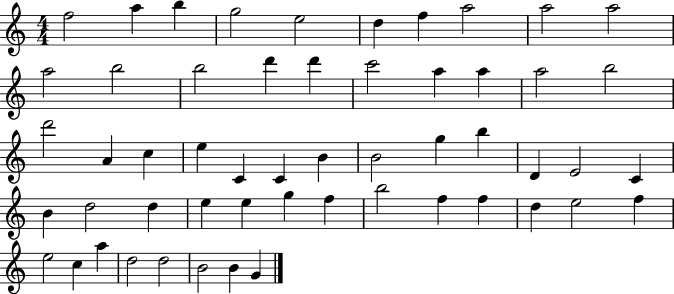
{
  \clef treble
  \numericTimeSignature
  \time 4/4
  \key c \major
  f''2 a''4 b''4 | g''2 e''2 | d''4 f''4 a''2 | a''2 a''2 | \break a''2 b''2 | b''2 d'''4 d'''4 | c'''2 a''4 a''4 | a''2 b''2 | \break d'''2 a'4 c''4 | e''4 c'4 c'4 b'4 | b'2 g''4 b''4 | d'4 e'2 c'4 | \break b'4 d''2 d''4 | e''4 e''4 g''4 f''4 | b''2 f''4 f''4 | d''4 e''2 f''4 | \break e''2 c''4 a''4 | d''2 d''2 | b'2 b'4 g'4 | \bar "|."
}